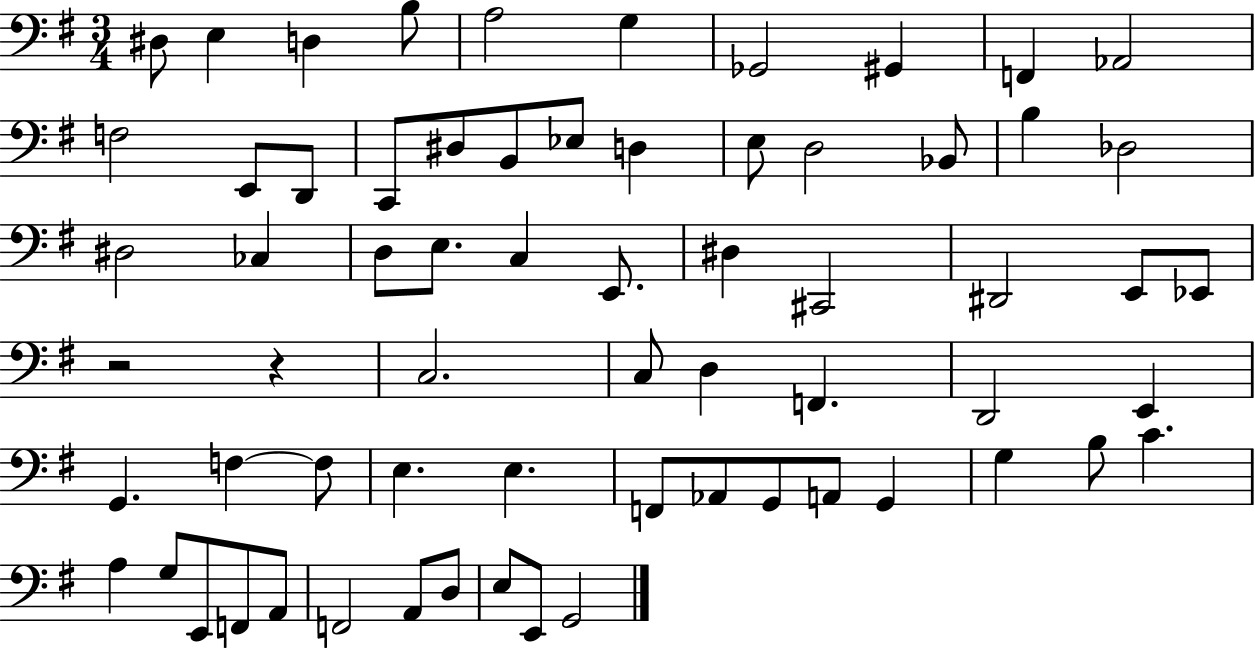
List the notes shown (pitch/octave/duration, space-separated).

D#3/e E3/q D3/q B3/e A3/h G3/q Gb2/h G#2/q F2/q Ab2/h F3/h E2/e D2/e C2/e D#3/e B2/e Eb3/e D3/q E3/e D3/h Bb2/e B3/q Db3/h D#3/h Cb3/q D3/e E3/e. C3/q E2/e. D#3/q C#2/h D#2/h E2/e Eb2/e R/h R/q C3/h. C3/e D3/q F2/q. D2/h E2/q G2/q. F3/q F3/e E3/q. E3/q. F2/e Ab2/e G2/e A2/e G2/q G3/q B3/e C4/q. A3/q G3/e E2/e F2/e A2/e F2/h A2/e D3/e E3/e E2/e G2/h